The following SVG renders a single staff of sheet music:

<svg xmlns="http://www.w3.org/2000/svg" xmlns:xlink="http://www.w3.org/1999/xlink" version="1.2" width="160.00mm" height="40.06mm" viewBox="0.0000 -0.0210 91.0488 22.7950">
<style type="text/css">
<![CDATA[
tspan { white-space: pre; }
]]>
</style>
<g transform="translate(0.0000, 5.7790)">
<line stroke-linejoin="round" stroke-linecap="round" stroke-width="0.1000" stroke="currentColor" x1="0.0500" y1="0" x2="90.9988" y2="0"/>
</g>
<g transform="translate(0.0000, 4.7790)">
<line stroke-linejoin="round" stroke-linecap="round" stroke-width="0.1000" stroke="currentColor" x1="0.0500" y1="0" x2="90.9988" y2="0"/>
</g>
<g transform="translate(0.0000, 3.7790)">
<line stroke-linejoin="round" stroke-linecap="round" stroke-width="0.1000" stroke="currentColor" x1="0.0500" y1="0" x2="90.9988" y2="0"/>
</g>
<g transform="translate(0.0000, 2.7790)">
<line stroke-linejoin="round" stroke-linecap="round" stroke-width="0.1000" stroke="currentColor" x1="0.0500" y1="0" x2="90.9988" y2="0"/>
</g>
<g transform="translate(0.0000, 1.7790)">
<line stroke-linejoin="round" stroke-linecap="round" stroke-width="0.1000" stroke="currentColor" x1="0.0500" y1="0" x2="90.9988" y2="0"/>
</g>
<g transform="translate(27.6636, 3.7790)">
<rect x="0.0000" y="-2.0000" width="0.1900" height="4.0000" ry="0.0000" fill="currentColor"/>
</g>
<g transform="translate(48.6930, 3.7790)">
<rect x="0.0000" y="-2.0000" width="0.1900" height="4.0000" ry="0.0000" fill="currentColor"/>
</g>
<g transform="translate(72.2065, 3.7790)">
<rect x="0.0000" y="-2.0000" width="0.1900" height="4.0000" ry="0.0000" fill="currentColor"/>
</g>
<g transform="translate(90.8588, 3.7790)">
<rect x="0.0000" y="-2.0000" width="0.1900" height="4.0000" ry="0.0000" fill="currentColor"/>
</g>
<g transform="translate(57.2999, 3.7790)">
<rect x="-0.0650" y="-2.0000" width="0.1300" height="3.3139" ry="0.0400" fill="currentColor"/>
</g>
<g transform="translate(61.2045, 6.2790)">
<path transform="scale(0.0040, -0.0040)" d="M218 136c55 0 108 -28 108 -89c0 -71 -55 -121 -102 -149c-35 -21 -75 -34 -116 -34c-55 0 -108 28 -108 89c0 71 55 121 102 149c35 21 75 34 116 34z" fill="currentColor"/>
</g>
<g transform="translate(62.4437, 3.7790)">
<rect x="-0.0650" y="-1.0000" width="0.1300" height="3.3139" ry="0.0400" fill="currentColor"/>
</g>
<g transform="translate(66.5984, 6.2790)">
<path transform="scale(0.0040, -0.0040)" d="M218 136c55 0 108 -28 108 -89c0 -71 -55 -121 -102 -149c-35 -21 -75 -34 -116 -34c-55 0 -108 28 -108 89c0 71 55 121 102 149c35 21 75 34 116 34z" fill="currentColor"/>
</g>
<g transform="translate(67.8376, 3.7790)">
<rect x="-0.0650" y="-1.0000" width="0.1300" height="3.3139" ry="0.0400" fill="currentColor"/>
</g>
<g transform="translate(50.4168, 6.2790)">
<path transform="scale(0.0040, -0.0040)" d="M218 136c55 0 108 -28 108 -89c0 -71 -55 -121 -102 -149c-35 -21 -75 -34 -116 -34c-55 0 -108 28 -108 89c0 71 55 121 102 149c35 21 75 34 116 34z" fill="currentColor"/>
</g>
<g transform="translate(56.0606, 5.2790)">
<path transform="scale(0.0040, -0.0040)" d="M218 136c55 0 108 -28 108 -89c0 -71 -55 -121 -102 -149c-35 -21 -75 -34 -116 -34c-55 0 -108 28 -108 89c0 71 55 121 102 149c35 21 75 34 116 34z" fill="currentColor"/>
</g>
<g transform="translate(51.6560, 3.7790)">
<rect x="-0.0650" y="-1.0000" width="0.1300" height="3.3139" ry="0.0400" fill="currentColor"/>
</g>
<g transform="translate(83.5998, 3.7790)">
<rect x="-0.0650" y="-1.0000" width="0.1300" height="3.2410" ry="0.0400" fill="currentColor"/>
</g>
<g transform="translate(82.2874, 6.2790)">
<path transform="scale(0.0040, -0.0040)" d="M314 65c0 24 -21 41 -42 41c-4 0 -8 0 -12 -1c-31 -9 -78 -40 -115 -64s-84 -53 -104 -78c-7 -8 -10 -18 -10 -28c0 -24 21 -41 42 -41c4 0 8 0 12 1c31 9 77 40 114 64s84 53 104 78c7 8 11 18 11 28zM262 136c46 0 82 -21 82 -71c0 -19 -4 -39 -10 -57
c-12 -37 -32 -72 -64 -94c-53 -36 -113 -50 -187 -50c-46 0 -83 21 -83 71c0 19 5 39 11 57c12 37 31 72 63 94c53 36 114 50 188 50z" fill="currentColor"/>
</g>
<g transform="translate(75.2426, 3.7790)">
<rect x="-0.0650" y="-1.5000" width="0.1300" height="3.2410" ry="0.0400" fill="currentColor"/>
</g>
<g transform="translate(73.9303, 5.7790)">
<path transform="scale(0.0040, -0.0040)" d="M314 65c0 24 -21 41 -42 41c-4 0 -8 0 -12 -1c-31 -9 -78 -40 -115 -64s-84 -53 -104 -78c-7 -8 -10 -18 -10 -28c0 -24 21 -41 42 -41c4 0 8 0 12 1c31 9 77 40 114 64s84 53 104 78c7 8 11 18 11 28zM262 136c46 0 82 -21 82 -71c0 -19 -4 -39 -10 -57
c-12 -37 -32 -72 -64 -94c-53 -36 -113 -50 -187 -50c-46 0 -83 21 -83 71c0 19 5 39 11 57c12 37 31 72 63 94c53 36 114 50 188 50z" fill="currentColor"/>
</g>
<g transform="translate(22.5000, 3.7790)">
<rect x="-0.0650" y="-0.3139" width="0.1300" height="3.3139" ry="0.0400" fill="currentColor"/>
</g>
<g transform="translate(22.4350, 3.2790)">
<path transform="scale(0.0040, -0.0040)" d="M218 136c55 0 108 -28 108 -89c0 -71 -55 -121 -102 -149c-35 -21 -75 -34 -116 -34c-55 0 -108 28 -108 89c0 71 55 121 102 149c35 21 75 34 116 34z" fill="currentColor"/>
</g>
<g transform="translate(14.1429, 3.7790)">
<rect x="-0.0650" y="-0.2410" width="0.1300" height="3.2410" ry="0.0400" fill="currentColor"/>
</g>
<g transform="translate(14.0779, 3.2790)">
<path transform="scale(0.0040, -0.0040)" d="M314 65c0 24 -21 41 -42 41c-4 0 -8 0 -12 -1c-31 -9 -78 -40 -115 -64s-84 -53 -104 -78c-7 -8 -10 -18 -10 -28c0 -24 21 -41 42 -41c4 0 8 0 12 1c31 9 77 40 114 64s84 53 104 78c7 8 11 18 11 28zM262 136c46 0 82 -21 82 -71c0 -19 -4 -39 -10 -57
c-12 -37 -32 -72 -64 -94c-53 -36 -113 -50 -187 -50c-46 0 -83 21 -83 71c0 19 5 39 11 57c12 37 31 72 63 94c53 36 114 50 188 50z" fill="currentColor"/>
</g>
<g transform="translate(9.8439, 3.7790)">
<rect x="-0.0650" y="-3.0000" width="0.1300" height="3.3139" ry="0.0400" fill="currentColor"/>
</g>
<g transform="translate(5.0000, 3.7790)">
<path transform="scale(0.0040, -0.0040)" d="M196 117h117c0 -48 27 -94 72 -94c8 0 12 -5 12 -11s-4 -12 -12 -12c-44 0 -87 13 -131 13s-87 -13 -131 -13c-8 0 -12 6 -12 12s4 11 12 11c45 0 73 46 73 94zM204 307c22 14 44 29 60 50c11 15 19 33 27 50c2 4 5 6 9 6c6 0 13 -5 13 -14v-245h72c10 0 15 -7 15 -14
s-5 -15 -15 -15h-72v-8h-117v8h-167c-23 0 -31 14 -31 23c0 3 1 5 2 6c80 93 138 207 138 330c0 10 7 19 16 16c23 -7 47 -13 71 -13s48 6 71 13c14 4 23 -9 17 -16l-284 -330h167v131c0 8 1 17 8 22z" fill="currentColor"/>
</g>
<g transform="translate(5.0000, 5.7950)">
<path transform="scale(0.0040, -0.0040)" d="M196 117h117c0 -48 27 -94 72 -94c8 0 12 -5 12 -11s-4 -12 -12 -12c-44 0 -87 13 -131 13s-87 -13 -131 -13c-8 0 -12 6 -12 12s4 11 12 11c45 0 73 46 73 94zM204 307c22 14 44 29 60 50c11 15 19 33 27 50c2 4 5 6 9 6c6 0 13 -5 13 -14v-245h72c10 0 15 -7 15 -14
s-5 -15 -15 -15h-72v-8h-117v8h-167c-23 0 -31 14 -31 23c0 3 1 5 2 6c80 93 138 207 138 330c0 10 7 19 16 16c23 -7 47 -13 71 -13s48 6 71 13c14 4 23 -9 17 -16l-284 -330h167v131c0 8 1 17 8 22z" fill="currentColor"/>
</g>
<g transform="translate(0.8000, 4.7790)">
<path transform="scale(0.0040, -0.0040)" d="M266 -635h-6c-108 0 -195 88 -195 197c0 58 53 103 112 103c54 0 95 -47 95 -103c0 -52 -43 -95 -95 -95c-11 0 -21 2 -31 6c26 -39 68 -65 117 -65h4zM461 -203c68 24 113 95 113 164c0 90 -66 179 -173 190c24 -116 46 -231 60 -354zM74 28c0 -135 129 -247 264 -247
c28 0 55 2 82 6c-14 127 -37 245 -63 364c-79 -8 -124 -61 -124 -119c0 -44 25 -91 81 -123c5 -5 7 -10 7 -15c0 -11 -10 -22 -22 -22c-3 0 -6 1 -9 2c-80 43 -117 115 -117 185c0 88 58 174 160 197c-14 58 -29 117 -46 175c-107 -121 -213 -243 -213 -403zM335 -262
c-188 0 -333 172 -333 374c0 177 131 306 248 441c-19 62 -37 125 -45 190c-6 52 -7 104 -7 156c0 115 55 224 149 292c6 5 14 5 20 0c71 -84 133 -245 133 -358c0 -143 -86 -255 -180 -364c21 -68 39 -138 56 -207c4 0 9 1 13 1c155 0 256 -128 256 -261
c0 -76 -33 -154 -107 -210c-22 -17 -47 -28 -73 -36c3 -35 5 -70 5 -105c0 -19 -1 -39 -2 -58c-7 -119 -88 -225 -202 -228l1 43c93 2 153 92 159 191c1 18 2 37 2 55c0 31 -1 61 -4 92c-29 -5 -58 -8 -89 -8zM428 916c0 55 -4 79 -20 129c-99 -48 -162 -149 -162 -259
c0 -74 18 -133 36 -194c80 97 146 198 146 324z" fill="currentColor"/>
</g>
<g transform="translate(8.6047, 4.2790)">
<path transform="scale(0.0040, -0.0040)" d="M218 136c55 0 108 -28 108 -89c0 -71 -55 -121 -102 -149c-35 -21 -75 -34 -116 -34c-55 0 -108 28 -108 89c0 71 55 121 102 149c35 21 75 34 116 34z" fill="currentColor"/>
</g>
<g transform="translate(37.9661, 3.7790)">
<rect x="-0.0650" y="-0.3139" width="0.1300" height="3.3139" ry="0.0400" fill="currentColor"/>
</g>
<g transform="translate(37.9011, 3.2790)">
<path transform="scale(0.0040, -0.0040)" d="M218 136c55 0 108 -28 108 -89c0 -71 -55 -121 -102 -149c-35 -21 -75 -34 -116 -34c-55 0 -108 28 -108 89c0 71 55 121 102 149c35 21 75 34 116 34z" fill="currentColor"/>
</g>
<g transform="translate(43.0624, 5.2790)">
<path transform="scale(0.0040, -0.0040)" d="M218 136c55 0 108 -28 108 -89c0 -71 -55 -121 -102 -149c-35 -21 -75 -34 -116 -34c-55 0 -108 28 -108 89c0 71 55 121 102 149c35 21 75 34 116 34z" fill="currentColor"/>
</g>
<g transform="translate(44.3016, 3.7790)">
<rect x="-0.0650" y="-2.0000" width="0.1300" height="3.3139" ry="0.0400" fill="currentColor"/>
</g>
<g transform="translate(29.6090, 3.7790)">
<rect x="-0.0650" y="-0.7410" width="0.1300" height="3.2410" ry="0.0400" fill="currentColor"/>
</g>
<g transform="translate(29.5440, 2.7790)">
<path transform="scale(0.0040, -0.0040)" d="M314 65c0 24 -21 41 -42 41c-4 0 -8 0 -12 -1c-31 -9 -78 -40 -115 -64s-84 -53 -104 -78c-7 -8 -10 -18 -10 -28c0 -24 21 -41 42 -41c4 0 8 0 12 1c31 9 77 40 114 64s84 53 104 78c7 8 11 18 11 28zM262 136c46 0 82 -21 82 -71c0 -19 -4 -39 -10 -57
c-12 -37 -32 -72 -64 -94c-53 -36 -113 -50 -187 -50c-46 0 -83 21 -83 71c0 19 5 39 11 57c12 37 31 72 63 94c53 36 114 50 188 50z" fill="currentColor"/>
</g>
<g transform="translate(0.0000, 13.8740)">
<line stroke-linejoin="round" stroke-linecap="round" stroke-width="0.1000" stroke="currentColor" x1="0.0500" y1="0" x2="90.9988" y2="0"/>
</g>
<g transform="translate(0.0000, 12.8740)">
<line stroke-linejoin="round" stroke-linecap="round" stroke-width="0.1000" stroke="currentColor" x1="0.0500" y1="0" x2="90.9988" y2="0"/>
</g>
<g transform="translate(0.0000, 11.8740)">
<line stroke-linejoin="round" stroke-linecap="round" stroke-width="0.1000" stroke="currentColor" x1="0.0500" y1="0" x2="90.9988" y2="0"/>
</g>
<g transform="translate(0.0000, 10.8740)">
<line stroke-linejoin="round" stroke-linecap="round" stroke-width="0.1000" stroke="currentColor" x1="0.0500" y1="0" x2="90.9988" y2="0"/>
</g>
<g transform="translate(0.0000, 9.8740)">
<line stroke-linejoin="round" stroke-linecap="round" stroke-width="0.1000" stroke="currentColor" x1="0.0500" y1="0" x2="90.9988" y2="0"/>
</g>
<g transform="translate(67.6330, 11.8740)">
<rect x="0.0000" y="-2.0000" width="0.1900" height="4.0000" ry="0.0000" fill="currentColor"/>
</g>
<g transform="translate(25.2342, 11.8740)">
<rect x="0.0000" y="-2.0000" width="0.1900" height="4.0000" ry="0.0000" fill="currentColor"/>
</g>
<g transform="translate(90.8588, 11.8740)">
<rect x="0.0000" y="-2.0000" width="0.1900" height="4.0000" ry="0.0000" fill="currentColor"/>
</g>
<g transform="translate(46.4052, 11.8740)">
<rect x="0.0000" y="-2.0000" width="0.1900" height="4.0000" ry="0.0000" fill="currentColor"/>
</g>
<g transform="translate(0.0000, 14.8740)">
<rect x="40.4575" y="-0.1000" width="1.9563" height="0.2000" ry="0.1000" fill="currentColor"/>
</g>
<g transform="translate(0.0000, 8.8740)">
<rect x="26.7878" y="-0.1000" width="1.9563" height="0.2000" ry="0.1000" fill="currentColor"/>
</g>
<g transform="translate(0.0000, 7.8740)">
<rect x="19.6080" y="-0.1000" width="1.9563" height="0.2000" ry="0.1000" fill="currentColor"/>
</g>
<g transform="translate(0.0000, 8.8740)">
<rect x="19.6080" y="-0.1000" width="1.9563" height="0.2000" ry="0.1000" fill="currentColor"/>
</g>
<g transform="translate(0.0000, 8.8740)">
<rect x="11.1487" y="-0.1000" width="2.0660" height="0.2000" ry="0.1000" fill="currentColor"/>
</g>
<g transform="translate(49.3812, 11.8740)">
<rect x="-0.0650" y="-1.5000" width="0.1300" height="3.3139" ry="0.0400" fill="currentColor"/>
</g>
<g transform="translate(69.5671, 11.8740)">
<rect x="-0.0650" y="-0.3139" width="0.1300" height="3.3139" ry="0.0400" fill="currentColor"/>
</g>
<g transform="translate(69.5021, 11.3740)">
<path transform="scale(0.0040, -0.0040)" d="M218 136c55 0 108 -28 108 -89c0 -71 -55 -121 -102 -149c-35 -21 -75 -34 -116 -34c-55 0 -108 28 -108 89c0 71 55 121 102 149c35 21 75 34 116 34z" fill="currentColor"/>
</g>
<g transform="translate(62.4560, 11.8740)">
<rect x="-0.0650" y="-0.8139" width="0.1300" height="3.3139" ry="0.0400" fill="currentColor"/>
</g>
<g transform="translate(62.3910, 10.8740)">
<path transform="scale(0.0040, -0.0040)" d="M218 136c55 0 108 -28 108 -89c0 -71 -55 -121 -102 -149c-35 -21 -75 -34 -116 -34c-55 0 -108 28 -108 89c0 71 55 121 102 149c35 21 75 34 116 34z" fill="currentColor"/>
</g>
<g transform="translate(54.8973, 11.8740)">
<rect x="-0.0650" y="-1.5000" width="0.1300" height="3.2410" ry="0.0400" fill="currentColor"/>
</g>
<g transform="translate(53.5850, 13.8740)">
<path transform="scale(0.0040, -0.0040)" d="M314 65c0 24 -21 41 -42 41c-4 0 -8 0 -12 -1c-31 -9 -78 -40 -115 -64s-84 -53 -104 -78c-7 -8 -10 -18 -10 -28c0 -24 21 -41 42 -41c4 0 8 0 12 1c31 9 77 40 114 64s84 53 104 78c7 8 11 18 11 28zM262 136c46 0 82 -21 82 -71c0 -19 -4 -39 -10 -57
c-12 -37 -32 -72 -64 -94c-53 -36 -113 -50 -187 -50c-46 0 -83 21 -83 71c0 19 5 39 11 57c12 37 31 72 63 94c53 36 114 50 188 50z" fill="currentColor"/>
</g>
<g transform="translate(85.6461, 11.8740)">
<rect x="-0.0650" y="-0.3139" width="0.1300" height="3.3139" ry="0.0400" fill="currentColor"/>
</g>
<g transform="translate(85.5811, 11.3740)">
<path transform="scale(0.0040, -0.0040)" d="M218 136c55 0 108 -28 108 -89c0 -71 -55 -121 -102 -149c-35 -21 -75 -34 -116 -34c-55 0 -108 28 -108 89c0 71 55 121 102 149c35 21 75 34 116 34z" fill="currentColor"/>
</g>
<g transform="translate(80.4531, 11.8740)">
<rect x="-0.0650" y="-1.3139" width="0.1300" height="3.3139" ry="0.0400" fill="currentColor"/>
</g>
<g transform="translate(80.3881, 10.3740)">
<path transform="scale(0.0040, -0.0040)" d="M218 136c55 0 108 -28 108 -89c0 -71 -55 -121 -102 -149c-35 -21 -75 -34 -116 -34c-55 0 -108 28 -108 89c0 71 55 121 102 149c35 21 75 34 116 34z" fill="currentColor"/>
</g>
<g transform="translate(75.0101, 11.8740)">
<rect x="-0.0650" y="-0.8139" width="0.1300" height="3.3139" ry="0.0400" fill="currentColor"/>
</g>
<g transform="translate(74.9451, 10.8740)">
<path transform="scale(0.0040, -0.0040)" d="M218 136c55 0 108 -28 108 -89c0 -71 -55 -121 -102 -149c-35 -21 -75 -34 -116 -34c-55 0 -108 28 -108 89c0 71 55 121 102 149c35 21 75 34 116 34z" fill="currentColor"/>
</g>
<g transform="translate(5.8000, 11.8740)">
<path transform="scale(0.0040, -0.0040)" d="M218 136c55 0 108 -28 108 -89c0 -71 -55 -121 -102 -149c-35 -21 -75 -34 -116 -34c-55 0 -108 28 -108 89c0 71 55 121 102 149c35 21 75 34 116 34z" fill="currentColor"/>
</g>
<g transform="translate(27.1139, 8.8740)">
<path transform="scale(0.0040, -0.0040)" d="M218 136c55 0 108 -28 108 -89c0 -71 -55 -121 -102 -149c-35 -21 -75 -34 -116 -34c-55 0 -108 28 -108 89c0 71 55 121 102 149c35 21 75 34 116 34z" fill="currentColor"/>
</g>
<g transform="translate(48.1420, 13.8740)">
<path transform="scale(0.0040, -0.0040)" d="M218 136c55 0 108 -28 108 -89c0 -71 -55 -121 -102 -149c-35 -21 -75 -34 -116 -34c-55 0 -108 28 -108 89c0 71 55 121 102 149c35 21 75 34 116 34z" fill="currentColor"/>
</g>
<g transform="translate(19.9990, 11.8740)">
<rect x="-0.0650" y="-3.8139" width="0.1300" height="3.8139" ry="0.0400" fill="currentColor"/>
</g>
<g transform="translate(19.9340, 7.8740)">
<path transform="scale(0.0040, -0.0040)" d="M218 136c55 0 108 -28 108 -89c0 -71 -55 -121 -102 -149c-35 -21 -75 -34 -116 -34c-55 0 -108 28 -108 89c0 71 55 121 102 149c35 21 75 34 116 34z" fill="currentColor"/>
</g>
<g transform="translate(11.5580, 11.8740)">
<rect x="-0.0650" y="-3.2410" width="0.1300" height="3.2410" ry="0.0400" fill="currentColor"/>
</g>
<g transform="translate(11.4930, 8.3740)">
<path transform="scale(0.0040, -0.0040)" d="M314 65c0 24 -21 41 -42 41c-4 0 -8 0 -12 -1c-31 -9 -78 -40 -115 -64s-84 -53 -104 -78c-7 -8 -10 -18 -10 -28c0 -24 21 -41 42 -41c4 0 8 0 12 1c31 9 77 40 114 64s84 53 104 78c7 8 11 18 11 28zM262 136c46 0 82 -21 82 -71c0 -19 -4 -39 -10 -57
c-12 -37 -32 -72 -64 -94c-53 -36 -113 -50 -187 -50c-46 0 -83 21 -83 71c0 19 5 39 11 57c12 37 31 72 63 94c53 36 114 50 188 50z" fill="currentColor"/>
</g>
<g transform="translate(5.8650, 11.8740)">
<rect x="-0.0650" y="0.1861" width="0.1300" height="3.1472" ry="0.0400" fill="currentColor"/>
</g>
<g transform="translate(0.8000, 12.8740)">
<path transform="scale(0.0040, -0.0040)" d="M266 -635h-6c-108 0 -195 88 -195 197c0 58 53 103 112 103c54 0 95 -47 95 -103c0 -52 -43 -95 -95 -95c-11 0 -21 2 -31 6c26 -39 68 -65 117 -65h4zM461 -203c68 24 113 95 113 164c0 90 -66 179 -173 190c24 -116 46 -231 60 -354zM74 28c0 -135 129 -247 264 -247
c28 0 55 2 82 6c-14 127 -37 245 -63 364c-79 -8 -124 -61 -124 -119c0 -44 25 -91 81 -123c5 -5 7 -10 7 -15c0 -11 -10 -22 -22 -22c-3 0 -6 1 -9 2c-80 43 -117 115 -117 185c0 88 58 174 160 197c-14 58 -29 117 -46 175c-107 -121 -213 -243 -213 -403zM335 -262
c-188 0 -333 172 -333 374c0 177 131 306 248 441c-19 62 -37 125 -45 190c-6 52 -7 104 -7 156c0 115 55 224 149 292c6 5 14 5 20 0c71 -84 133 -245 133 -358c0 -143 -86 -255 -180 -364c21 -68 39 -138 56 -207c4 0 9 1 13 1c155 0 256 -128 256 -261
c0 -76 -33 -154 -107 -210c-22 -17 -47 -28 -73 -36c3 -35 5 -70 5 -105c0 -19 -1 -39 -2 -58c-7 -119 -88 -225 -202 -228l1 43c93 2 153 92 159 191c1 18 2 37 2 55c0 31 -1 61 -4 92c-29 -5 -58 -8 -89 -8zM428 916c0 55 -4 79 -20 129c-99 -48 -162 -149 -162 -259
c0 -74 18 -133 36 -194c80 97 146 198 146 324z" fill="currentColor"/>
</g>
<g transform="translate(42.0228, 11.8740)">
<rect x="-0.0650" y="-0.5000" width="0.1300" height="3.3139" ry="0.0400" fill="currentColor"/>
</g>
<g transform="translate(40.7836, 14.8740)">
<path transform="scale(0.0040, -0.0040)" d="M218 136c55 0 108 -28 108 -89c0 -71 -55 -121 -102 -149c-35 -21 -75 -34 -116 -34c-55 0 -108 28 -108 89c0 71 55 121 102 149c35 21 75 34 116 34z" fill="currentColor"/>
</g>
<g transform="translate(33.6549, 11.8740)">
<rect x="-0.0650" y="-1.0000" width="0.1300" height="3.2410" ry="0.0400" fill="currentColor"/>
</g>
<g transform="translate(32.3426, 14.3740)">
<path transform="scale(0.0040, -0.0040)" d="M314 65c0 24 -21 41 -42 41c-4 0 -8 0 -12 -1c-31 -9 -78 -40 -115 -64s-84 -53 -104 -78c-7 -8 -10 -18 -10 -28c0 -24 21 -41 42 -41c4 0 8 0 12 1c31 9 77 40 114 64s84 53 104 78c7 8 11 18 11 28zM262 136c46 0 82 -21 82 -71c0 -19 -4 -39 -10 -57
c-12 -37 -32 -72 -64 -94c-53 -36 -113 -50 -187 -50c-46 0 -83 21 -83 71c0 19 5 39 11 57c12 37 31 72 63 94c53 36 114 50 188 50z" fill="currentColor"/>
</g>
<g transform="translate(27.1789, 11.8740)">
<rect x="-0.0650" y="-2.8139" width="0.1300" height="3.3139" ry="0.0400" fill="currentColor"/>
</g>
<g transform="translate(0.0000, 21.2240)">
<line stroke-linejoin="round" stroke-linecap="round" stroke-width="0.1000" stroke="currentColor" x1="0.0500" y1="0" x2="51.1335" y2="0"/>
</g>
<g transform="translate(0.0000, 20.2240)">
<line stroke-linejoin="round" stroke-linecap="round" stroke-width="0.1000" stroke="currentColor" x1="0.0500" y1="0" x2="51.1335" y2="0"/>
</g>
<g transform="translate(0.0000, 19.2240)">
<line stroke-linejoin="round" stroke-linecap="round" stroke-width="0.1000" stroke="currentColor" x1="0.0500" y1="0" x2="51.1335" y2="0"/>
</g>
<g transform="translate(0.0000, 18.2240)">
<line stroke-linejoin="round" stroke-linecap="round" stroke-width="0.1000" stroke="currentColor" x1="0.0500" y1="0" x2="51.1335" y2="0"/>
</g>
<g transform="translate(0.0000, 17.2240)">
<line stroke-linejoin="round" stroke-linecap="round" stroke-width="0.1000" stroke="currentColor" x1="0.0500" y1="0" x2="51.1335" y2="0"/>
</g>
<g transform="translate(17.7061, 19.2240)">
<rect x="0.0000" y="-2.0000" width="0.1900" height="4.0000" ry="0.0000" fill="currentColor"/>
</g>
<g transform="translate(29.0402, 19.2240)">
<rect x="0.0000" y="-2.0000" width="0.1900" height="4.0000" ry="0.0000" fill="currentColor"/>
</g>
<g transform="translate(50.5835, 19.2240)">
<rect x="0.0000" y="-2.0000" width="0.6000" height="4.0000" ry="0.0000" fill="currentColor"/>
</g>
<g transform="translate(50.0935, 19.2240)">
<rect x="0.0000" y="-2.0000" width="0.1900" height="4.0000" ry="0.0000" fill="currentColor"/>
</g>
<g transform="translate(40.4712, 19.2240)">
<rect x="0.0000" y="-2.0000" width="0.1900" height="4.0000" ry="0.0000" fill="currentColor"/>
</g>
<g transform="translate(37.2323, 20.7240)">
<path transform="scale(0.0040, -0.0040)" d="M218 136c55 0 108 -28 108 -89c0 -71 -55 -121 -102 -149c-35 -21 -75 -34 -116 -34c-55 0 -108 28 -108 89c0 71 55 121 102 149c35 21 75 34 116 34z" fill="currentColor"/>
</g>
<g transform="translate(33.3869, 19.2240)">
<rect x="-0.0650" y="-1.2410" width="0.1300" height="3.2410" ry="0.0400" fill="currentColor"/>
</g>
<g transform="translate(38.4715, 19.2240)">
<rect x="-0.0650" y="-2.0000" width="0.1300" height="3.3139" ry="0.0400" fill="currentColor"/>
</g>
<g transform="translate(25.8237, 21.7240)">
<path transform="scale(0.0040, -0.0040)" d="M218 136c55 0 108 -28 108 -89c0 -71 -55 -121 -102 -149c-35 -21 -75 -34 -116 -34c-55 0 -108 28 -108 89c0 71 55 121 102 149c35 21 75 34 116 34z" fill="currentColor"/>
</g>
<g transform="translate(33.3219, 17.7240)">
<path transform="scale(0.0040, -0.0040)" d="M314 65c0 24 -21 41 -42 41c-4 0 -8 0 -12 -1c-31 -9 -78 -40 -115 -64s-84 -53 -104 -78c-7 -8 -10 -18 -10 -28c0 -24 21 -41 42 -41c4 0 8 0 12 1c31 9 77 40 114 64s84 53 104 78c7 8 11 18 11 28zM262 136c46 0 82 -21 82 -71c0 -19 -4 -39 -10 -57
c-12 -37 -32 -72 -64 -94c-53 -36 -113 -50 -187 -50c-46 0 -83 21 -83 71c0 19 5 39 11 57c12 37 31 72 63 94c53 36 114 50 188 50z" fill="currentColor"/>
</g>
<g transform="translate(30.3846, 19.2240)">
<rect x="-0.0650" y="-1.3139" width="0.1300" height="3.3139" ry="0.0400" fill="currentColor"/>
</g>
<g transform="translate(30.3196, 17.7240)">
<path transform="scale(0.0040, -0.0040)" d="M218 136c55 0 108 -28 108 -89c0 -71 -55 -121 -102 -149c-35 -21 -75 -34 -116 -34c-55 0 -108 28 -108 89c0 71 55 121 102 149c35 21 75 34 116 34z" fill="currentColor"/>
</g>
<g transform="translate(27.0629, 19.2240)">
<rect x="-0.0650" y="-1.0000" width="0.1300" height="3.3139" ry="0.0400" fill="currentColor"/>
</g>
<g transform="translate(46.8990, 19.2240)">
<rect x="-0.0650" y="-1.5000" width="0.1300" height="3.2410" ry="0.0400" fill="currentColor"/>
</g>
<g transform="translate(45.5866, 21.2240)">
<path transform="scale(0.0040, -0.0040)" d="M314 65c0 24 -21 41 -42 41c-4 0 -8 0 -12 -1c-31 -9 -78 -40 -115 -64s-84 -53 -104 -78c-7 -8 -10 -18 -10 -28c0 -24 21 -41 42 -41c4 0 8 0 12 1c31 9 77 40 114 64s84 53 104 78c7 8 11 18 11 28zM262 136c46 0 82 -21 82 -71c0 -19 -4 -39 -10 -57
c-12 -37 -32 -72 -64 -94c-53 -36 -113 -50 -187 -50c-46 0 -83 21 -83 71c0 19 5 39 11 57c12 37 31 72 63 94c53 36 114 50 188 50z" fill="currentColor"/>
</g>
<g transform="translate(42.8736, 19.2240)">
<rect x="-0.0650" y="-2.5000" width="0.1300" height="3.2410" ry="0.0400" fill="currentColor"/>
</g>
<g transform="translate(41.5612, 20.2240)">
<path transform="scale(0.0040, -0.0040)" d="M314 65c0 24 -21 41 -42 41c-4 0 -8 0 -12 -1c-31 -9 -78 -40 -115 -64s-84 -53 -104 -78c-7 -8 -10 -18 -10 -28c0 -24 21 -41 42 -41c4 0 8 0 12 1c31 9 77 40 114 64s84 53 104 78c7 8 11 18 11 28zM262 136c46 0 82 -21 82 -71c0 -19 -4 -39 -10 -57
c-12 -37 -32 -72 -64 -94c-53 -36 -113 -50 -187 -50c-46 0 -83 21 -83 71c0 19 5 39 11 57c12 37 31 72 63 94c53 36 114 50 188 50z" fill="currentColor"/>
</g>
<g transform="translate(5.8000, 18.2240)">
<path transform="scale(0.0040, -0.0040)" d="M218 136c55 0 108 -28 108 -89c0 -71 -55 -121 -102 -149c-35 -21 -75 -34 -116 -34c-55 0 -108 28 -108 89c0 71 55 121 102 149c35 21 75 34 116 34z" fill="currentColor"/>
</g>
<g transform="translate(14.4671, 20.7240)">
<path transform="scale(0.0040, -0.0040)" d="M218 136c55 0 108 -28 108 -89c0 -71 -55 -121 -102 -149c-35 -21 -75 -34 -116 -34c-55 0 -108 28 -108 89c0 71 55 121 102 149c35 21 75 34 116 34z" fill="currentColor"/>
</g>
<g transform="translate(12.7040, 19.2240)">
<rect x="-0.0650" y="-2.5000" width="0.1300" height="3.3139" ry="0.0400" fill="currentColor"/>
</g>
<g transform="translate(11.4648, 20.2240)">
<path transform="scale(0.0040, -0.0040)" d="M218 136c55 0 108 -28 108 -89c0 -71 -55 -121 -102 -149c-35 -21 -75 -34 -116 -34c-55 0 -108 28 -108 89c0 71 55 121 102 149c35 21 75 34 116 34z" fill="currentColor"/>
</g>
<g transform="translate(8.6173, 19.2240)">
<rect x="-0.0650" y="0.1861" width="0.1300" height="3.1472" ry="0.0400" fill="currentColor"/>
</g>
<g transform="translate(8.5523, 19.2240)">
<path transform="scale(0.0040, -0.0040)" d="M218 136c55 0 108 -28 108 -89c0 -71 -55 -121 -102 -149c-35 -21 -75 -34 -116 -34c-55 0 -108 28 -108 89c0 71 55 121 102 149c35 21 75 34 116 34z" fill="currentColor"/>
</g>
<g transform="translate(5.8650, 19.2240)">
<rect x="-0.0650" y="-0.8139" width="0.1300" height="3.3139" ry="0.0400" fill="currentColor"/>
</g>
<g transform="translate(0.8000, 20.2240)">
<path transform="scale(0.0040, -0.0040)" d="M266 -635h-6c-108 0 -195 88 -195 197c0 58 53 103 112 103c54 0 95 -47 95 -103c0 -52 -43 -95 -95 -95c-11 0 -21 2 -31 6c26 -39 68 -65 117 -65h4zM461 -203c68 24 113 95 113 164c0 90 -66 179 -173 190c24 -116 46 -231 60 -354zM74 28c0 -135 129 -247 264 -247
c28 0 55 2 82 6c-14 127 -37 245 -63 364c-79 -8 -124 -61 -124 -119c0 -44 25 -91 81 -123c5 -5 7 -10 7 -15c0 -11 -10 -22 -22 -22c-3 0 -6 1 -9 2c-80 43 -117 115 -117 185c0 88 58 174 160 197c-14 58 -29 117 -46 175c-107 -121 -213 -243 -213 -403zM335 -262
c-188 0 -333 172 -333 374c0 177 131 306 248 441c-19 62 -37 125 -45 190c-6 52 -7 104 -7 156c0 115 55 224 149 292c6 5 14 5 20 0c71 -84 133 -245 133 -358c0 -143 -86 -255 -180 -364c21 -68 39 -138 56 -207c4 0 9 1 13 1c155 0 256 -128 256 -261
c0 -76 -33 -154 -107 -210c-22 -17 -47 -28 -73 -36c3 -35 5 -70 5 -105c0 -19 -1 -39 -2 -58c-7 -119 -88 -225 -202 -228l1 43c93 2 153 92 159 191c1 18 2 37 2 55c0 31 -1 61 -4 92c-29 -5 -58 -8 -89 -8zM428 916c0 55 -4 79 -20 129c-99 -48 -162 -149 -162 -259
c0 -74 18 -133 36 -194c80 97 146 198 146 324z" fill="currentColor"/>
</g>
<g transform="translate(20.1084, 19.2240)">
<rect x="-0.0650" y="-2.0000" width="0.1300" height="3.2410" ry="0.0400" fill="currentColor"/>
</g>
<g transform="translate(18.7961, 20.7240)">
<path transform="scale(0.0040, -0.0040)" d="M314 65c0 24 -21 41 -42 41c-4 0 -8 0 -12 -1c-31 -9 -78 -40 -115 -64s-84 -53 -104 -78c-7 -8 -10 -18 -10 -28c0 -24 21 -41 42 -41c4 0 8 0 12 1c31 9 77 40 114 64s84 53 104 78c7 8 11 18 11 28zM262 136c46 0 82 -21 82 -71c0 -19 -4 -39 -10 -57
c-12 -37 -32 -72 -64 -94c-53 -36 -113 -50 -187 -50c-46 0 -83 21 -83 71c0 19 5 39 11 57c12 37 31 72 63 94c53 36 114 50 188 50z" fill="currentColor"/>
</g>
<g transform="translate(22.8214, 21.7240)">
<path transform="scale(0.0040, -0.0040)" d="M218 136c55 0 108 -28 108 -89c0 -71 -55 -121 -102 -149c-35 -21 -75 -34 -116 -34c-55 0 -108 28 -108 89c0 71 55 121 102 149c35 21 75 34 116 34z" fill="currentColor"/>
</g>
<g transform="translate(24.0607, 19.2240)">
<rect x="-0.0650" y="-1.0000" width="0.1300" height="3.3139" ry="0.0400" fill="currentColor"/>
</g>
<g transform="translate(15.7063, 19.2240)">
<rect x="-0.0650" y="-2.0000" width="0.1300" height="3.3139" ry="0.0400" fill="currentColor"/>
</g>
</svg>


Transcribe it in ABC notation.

X:1
T:
M:4/4
L:1/8
K:C
A2 c4 c2 | d4 c2 F2 | D2 F2 D2 D2 | E4 D4 |
B2 b4 c'2 | a2 D4 C2 | E2 E4 d2 | c2 d2 e2 c2 |
d2 B2 G2 F2 | F4 D2 D2 | e2 e4 F2 | G4 E4 |]